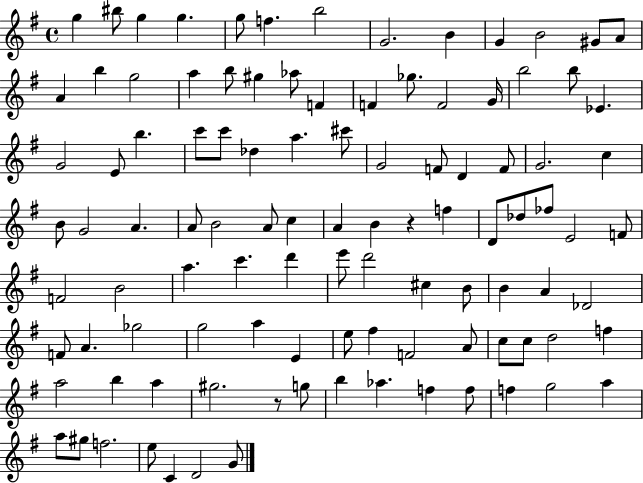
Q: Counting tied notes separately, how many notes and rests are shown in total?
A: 104